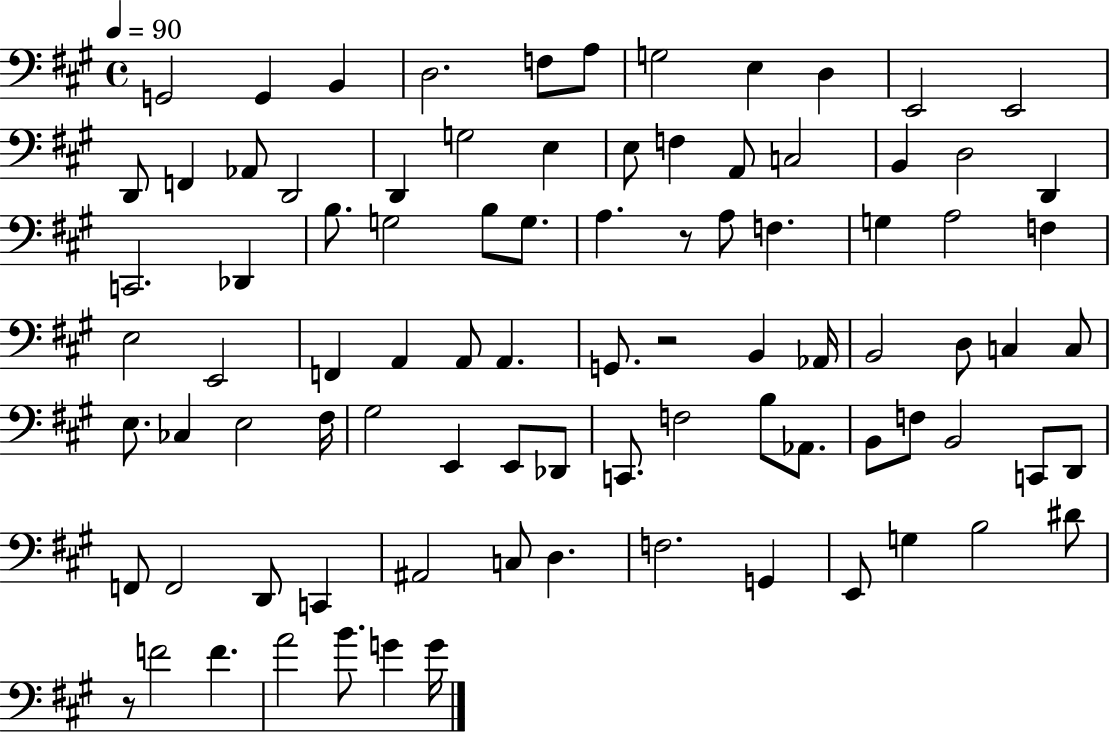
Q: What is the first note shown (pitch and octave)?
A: G2